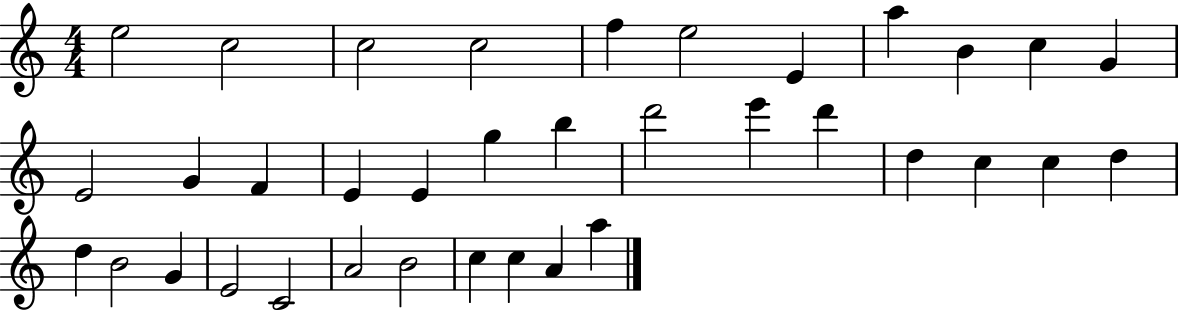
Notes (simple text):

E5/h C5/h C5/h C5/h F5/q E5/h E4/q A5/q B4/q C5/q G4/q E4/h G4/q F4/q E4/q E4/q G5/q B5/q D6/h E6/q D6/q D5/q C5/q C5/q D5/q D5/q B4/h G4/q E4/h C4/h A4/h B4/h C5/q C5/q A4/q A5/q